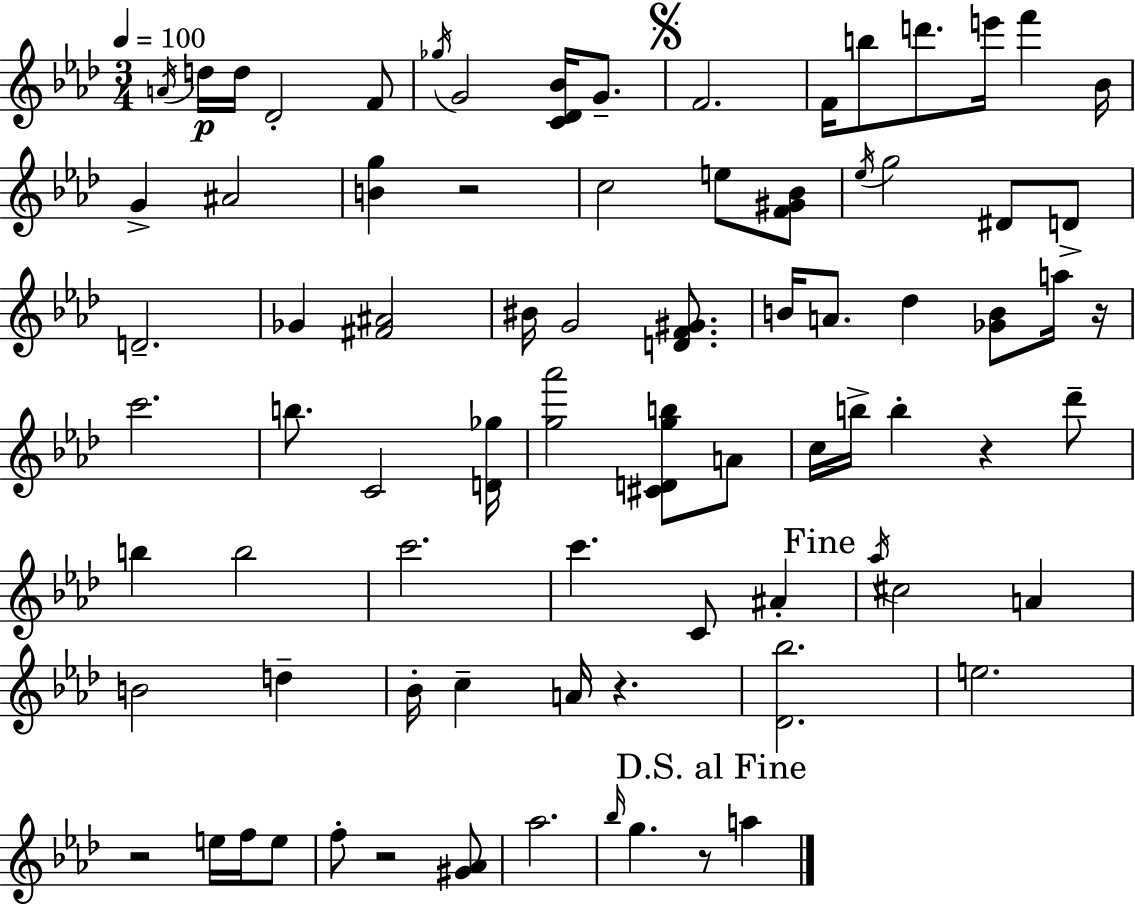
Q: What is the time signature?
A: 3/4